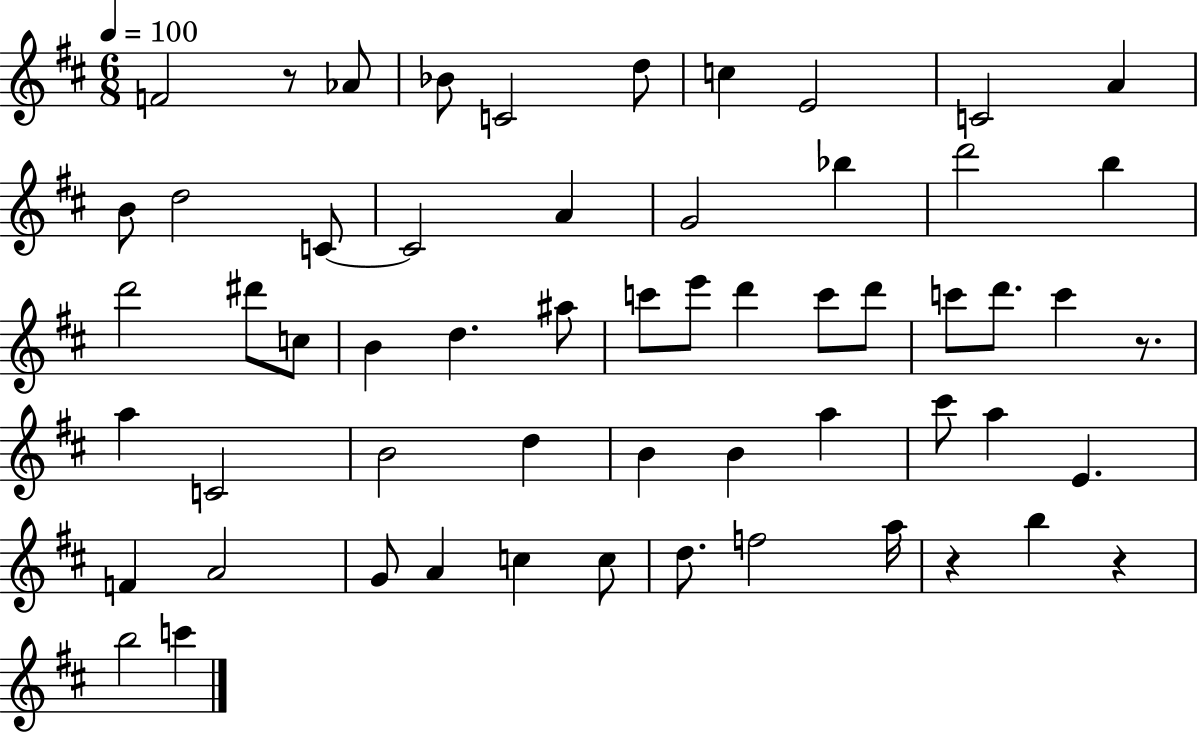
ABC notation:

X:1
T:
M:6/8
L:1/8
Q:1/4=100
K:D
=F4 z _A | _B =C4 d | =c2 E4 | =C4 A2 |
B d4 =C- | =C4 A2 | G4 _b2 | d'4 b2 |
d'4 ^d' =c | B2 d3 ^a | =c' e' d'2 =c' d' | =c' d'3/2 =c'2 z3/2 |
a2 =C4 | B4 d2 | B2 B2 a2 | c' a2 E3 |
=F2 A4 | G A2 =c2 =c | d3/2 =f4 a/2 | z2 b2 z2 |
b4 =c'2 |]